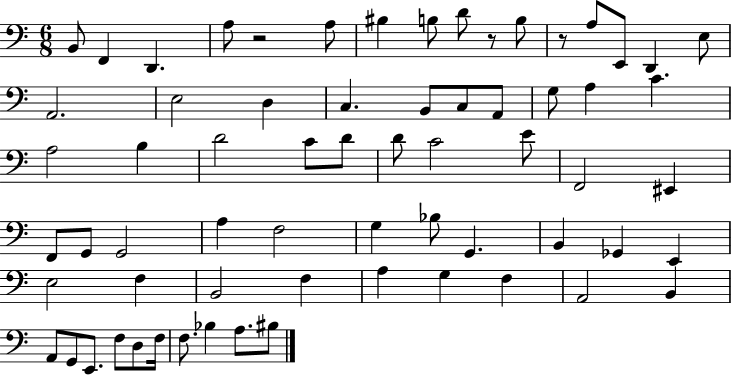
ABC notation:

X:1
T:
M:6/8
L:1/8
K:C clef=bass
B,, F,,2 D,,3 | A, z4 A, | ^B,2 =B, D z =B, | z A, E,, D,,2 E, |
A,,6 | E,4 D,2 | C,3 B,, C, A,, | G, A,2 C3 |
A,4 B,2 | D4 C D | D C4 E | F,,4 ^E,,2 |
F,, G,, G,,4 | A,2 F,4 | G,2 _B, G,,3 | B,,2 _G,,2 E,,2 |
E,4 F,2 | B,,4 F,2 | A,2 G,2 F,2 | A,,4 B,,2 |
A,, G,, E,,3/2 F, D, F,/2 | F,3/2 _B,2 A,3/2 ^B, |]